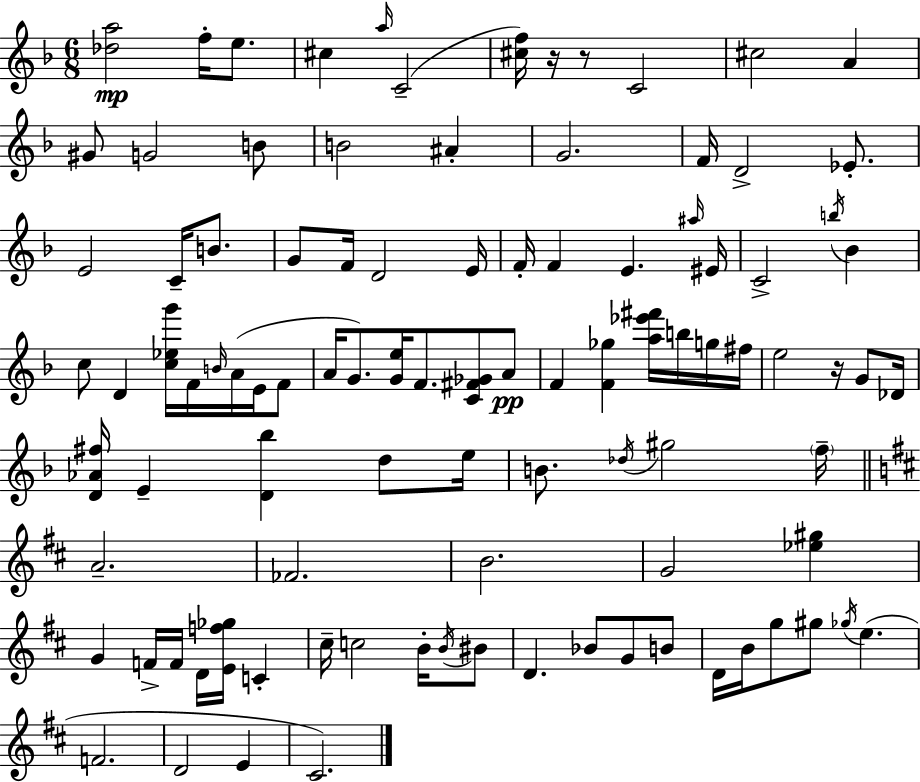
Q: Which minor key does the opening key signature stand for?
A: D minor